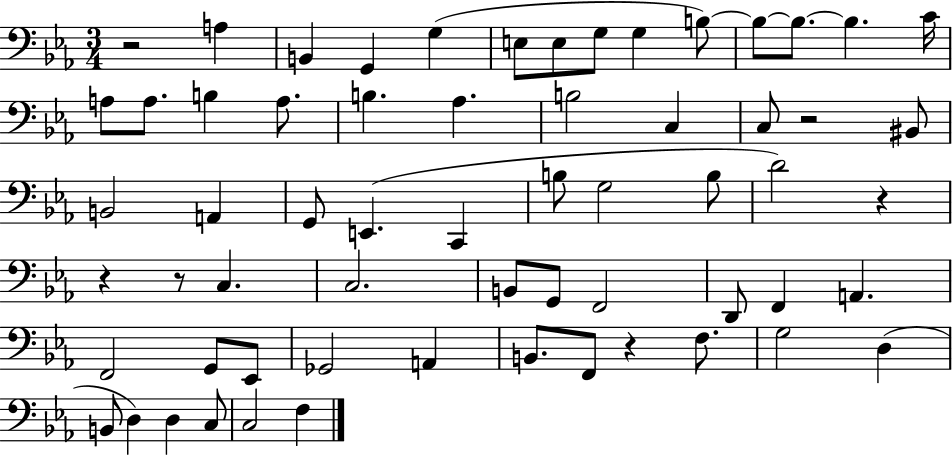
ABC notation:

X:1
T:
M:3/4
L:1/8
K:Eb clef=bass
z4 =A,2 | =B,,2 G,,2 (G,2 | =E, =E, G, G,2 =B,-) | =B,- =B,3/2- =B,3 C/2 |
=A, =A,3/2 =B,2 =A,3/2 | =B,3 A,3 | =B,4 C,2 | C, z4 ^B,, |
=B,,4 =A,,2 | G,, (=E,,3 C,,2 | =B, G,4 =B, | D4) z2 |
z2 z C,3 | C,6 | =B,, G,, F,,4 | D,, F,,2 =A,,3 |
F,,4 G,, E,, | _G,,4 =A,,2 | =B,,3/2 F,, z2 F,3/2 | G,4 (D,2 |
=B,, D,2) D,2 C, | C,4 F,2 |]